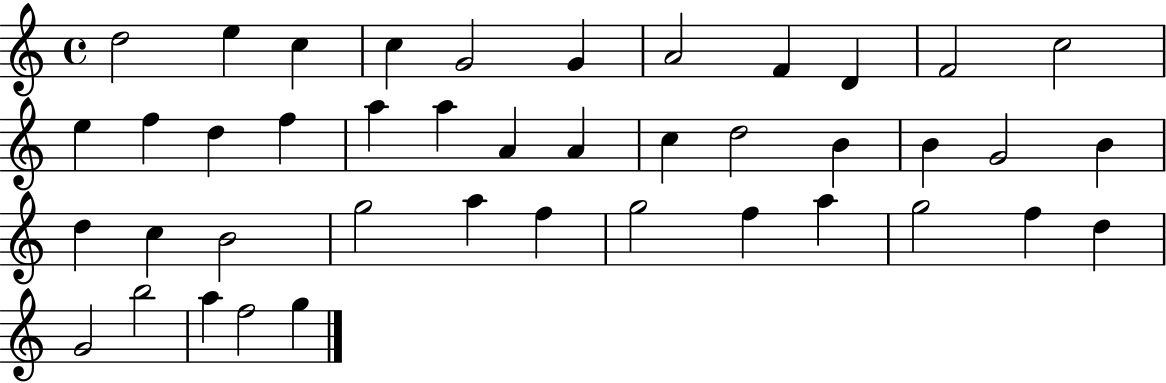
D5/h E5/q C5/q C5/q G4/h G4/q A4/h F4/q D4/q F4/h C5/h E5/q F5/q D5/q F5/q A5/q A5/q A4/q A4/q C5/q D5/h B4/q B4/q G4/h B4/q D5/q C5/q B4/h G5/h A5/q F5/q G5/h F5/q A5/q G5/h F5/q D5/q G4/h B5/h A5/q F5/h G5/q